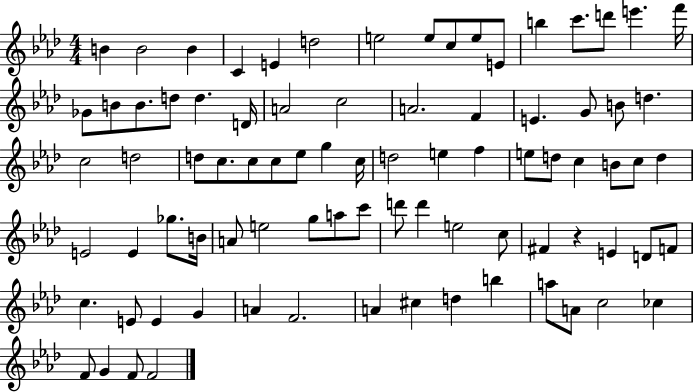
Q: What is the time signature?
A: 4/4